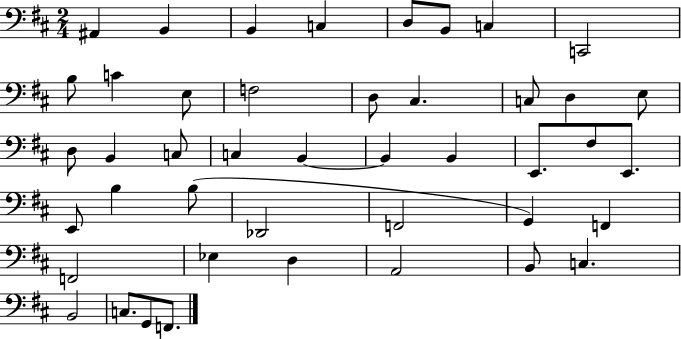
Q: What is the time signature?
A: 2/4